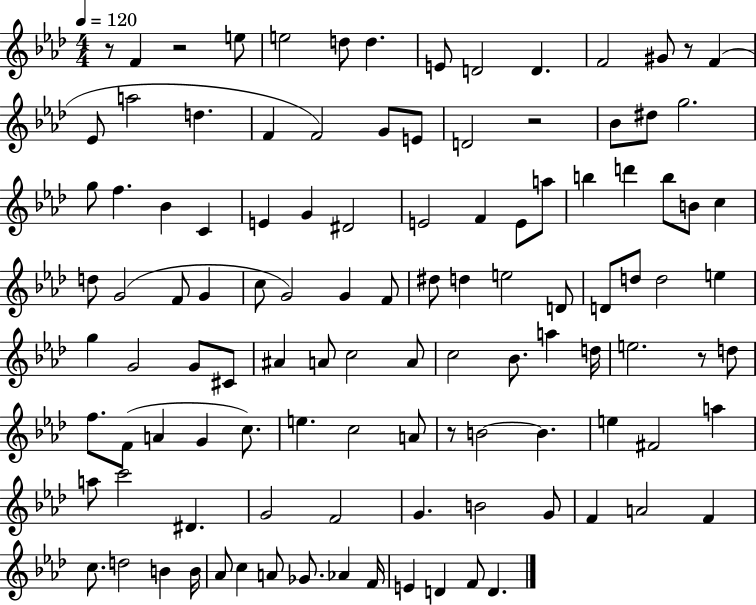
{
  \clef treble
  \numericTimeSignature
  \time 4/4
  \key aes \major
  \tempo 4 = 120
  r8 f'4 r2 e''8 | e''2 d''8 d''4. | e'8 d'2 d'4. | f'2 gis'8 r8 f'4( | \break ees'8 a''2 d''4. | f'4 f'2) g'8 e'8 | d'2 r2 | bes'8 dis''8 g''2. | \break g''8 f''4. bes'4 c'4 | e'4 g'4 dis'2 | e'2 f'4 e'8 a''8 | b''4 d'''4 b''8 b'8 c''4 | \break d''8 g'2( f'8 g'4 | c''8 g'2) g'4 f'8 | dis''8 d''4 e''2 d'8 | d'8 d''8 d''2 e''4 | \break g''4 g'2 g'8 cis'8 | ais'4 a'8 c''2 a'8 | c''2 bes'8. a''4 d''16 | e''2. r8 d''8 | \break f''8. f'8( a'4 g'4 c''8.) | e''4. c''2 a'8 | r8 b'2~ b'4. | e''4 fis'2 a''4 | \break a''8 c'''2 dis'4. | g'2 f'2 | g'4. b'2 g'8 | f'4 a'2 f'4 | \break c''8. d''2 b'4 b'16 | aes'8 c''4 a'8 ges'8. aes'4 f'16 | e'4 d'4 f'8 d'4. | \bar "|."
}